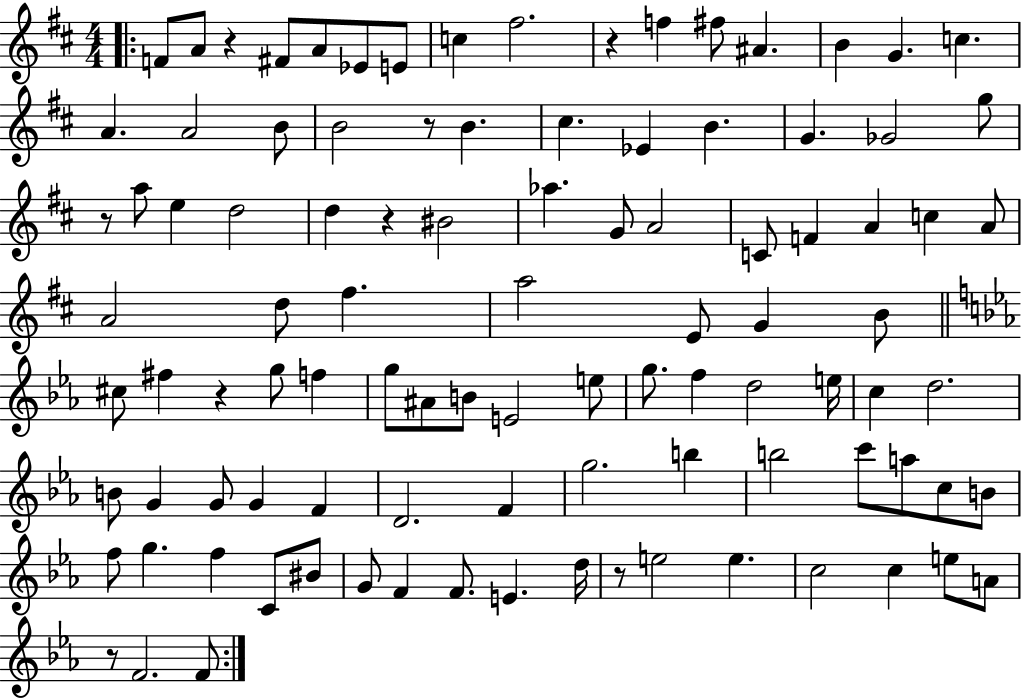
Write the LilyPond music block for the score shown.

{
  \clef treble
  \numericTimeSignature
  \time 4/4
  \key d \major
  \repeat volta 2 { \bar ".|:" f'8 a'8 r4 fis'8 a'8 ees'8 e'8 | c''4 fis''2. | r4 f''4 fis''8 ais'4. | b'4 g'4. c''4. | \break a'4. a'2 b'8 | b'2 r8 b'4. | cis''4. ees'4 b'4. | g'4. ges'2 g''8 | \break r8 a''8 e''4 d''2 | d''4 r4 bis'2 | aes''4. g'8 a'2 | c'8 f'4 a'4 c''4 a'8 | \break a'2 d''8 fis''4. | a''2 e'8 g'4 b'8 | \bar "||" \break \key ees \major cis''8 fis''4 r4 g''8 f''4 | g''8 ais'8 b'8 e'2 e''8 | g''8. f''4 d''2 e''16 | c''4 d''2. | \break b'8 g'4 g'8 g'4 f'4 | d'2. f'4 | g''2. b''4 | b''2 c'''8 a''8 c''8 b'8 | \break f''8 g''4. f''4 c'8 bis'8 | g'8 f'4 f'8. e'4. d''16 | r8 e''2 e''4. | c''2 c''4 e''8 a'8 | \break r8 f'2. f'8 | }
}